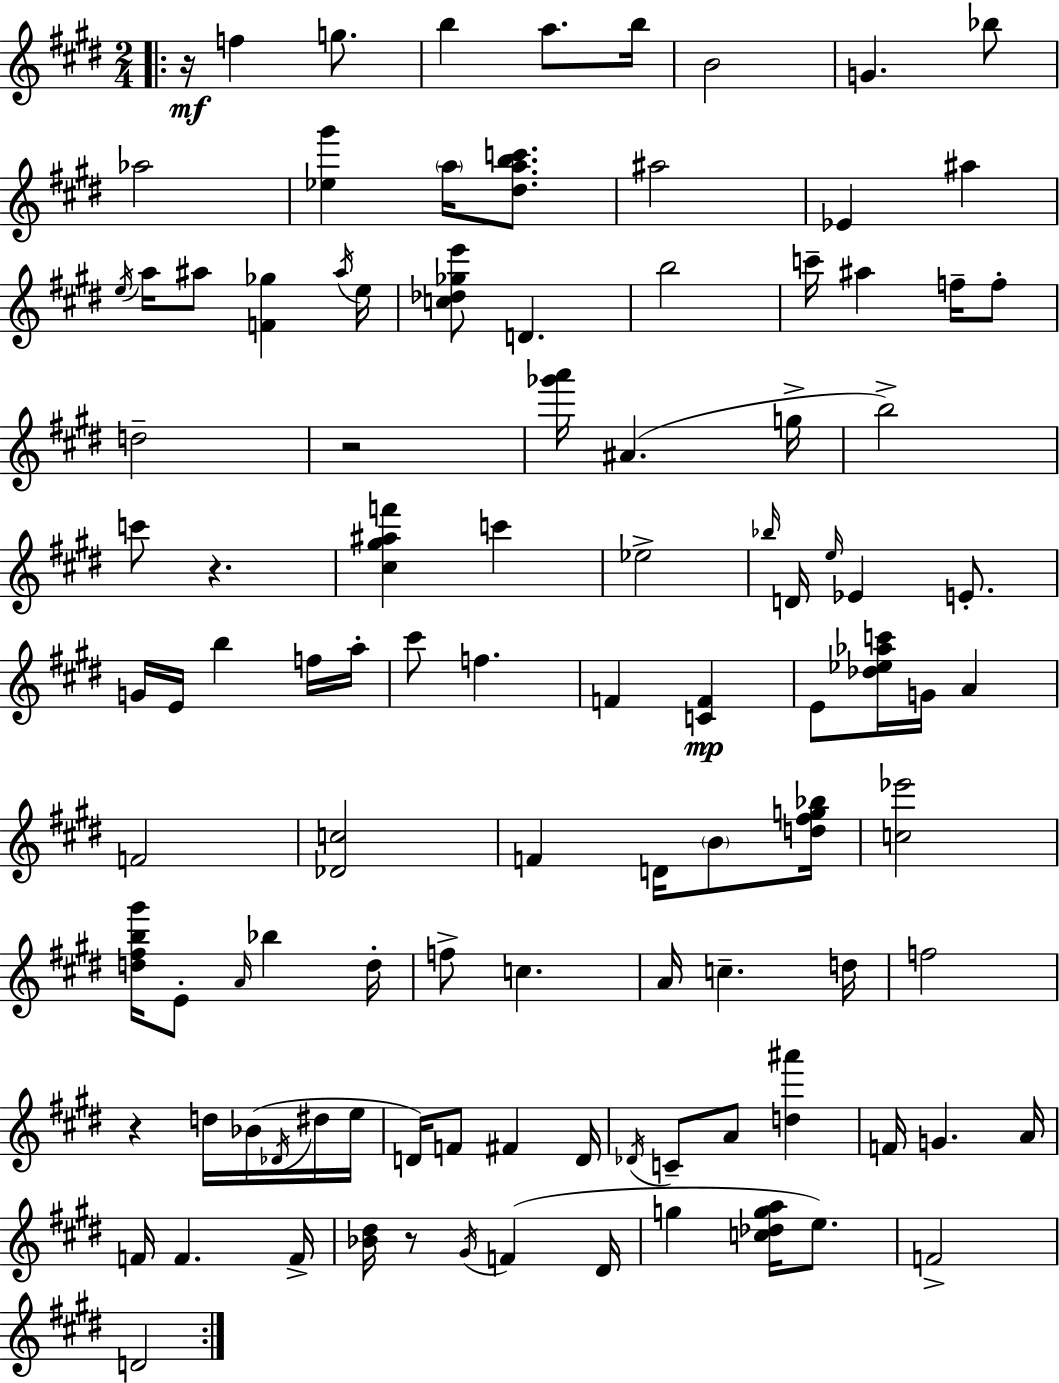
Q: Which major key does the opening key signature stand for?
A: E major